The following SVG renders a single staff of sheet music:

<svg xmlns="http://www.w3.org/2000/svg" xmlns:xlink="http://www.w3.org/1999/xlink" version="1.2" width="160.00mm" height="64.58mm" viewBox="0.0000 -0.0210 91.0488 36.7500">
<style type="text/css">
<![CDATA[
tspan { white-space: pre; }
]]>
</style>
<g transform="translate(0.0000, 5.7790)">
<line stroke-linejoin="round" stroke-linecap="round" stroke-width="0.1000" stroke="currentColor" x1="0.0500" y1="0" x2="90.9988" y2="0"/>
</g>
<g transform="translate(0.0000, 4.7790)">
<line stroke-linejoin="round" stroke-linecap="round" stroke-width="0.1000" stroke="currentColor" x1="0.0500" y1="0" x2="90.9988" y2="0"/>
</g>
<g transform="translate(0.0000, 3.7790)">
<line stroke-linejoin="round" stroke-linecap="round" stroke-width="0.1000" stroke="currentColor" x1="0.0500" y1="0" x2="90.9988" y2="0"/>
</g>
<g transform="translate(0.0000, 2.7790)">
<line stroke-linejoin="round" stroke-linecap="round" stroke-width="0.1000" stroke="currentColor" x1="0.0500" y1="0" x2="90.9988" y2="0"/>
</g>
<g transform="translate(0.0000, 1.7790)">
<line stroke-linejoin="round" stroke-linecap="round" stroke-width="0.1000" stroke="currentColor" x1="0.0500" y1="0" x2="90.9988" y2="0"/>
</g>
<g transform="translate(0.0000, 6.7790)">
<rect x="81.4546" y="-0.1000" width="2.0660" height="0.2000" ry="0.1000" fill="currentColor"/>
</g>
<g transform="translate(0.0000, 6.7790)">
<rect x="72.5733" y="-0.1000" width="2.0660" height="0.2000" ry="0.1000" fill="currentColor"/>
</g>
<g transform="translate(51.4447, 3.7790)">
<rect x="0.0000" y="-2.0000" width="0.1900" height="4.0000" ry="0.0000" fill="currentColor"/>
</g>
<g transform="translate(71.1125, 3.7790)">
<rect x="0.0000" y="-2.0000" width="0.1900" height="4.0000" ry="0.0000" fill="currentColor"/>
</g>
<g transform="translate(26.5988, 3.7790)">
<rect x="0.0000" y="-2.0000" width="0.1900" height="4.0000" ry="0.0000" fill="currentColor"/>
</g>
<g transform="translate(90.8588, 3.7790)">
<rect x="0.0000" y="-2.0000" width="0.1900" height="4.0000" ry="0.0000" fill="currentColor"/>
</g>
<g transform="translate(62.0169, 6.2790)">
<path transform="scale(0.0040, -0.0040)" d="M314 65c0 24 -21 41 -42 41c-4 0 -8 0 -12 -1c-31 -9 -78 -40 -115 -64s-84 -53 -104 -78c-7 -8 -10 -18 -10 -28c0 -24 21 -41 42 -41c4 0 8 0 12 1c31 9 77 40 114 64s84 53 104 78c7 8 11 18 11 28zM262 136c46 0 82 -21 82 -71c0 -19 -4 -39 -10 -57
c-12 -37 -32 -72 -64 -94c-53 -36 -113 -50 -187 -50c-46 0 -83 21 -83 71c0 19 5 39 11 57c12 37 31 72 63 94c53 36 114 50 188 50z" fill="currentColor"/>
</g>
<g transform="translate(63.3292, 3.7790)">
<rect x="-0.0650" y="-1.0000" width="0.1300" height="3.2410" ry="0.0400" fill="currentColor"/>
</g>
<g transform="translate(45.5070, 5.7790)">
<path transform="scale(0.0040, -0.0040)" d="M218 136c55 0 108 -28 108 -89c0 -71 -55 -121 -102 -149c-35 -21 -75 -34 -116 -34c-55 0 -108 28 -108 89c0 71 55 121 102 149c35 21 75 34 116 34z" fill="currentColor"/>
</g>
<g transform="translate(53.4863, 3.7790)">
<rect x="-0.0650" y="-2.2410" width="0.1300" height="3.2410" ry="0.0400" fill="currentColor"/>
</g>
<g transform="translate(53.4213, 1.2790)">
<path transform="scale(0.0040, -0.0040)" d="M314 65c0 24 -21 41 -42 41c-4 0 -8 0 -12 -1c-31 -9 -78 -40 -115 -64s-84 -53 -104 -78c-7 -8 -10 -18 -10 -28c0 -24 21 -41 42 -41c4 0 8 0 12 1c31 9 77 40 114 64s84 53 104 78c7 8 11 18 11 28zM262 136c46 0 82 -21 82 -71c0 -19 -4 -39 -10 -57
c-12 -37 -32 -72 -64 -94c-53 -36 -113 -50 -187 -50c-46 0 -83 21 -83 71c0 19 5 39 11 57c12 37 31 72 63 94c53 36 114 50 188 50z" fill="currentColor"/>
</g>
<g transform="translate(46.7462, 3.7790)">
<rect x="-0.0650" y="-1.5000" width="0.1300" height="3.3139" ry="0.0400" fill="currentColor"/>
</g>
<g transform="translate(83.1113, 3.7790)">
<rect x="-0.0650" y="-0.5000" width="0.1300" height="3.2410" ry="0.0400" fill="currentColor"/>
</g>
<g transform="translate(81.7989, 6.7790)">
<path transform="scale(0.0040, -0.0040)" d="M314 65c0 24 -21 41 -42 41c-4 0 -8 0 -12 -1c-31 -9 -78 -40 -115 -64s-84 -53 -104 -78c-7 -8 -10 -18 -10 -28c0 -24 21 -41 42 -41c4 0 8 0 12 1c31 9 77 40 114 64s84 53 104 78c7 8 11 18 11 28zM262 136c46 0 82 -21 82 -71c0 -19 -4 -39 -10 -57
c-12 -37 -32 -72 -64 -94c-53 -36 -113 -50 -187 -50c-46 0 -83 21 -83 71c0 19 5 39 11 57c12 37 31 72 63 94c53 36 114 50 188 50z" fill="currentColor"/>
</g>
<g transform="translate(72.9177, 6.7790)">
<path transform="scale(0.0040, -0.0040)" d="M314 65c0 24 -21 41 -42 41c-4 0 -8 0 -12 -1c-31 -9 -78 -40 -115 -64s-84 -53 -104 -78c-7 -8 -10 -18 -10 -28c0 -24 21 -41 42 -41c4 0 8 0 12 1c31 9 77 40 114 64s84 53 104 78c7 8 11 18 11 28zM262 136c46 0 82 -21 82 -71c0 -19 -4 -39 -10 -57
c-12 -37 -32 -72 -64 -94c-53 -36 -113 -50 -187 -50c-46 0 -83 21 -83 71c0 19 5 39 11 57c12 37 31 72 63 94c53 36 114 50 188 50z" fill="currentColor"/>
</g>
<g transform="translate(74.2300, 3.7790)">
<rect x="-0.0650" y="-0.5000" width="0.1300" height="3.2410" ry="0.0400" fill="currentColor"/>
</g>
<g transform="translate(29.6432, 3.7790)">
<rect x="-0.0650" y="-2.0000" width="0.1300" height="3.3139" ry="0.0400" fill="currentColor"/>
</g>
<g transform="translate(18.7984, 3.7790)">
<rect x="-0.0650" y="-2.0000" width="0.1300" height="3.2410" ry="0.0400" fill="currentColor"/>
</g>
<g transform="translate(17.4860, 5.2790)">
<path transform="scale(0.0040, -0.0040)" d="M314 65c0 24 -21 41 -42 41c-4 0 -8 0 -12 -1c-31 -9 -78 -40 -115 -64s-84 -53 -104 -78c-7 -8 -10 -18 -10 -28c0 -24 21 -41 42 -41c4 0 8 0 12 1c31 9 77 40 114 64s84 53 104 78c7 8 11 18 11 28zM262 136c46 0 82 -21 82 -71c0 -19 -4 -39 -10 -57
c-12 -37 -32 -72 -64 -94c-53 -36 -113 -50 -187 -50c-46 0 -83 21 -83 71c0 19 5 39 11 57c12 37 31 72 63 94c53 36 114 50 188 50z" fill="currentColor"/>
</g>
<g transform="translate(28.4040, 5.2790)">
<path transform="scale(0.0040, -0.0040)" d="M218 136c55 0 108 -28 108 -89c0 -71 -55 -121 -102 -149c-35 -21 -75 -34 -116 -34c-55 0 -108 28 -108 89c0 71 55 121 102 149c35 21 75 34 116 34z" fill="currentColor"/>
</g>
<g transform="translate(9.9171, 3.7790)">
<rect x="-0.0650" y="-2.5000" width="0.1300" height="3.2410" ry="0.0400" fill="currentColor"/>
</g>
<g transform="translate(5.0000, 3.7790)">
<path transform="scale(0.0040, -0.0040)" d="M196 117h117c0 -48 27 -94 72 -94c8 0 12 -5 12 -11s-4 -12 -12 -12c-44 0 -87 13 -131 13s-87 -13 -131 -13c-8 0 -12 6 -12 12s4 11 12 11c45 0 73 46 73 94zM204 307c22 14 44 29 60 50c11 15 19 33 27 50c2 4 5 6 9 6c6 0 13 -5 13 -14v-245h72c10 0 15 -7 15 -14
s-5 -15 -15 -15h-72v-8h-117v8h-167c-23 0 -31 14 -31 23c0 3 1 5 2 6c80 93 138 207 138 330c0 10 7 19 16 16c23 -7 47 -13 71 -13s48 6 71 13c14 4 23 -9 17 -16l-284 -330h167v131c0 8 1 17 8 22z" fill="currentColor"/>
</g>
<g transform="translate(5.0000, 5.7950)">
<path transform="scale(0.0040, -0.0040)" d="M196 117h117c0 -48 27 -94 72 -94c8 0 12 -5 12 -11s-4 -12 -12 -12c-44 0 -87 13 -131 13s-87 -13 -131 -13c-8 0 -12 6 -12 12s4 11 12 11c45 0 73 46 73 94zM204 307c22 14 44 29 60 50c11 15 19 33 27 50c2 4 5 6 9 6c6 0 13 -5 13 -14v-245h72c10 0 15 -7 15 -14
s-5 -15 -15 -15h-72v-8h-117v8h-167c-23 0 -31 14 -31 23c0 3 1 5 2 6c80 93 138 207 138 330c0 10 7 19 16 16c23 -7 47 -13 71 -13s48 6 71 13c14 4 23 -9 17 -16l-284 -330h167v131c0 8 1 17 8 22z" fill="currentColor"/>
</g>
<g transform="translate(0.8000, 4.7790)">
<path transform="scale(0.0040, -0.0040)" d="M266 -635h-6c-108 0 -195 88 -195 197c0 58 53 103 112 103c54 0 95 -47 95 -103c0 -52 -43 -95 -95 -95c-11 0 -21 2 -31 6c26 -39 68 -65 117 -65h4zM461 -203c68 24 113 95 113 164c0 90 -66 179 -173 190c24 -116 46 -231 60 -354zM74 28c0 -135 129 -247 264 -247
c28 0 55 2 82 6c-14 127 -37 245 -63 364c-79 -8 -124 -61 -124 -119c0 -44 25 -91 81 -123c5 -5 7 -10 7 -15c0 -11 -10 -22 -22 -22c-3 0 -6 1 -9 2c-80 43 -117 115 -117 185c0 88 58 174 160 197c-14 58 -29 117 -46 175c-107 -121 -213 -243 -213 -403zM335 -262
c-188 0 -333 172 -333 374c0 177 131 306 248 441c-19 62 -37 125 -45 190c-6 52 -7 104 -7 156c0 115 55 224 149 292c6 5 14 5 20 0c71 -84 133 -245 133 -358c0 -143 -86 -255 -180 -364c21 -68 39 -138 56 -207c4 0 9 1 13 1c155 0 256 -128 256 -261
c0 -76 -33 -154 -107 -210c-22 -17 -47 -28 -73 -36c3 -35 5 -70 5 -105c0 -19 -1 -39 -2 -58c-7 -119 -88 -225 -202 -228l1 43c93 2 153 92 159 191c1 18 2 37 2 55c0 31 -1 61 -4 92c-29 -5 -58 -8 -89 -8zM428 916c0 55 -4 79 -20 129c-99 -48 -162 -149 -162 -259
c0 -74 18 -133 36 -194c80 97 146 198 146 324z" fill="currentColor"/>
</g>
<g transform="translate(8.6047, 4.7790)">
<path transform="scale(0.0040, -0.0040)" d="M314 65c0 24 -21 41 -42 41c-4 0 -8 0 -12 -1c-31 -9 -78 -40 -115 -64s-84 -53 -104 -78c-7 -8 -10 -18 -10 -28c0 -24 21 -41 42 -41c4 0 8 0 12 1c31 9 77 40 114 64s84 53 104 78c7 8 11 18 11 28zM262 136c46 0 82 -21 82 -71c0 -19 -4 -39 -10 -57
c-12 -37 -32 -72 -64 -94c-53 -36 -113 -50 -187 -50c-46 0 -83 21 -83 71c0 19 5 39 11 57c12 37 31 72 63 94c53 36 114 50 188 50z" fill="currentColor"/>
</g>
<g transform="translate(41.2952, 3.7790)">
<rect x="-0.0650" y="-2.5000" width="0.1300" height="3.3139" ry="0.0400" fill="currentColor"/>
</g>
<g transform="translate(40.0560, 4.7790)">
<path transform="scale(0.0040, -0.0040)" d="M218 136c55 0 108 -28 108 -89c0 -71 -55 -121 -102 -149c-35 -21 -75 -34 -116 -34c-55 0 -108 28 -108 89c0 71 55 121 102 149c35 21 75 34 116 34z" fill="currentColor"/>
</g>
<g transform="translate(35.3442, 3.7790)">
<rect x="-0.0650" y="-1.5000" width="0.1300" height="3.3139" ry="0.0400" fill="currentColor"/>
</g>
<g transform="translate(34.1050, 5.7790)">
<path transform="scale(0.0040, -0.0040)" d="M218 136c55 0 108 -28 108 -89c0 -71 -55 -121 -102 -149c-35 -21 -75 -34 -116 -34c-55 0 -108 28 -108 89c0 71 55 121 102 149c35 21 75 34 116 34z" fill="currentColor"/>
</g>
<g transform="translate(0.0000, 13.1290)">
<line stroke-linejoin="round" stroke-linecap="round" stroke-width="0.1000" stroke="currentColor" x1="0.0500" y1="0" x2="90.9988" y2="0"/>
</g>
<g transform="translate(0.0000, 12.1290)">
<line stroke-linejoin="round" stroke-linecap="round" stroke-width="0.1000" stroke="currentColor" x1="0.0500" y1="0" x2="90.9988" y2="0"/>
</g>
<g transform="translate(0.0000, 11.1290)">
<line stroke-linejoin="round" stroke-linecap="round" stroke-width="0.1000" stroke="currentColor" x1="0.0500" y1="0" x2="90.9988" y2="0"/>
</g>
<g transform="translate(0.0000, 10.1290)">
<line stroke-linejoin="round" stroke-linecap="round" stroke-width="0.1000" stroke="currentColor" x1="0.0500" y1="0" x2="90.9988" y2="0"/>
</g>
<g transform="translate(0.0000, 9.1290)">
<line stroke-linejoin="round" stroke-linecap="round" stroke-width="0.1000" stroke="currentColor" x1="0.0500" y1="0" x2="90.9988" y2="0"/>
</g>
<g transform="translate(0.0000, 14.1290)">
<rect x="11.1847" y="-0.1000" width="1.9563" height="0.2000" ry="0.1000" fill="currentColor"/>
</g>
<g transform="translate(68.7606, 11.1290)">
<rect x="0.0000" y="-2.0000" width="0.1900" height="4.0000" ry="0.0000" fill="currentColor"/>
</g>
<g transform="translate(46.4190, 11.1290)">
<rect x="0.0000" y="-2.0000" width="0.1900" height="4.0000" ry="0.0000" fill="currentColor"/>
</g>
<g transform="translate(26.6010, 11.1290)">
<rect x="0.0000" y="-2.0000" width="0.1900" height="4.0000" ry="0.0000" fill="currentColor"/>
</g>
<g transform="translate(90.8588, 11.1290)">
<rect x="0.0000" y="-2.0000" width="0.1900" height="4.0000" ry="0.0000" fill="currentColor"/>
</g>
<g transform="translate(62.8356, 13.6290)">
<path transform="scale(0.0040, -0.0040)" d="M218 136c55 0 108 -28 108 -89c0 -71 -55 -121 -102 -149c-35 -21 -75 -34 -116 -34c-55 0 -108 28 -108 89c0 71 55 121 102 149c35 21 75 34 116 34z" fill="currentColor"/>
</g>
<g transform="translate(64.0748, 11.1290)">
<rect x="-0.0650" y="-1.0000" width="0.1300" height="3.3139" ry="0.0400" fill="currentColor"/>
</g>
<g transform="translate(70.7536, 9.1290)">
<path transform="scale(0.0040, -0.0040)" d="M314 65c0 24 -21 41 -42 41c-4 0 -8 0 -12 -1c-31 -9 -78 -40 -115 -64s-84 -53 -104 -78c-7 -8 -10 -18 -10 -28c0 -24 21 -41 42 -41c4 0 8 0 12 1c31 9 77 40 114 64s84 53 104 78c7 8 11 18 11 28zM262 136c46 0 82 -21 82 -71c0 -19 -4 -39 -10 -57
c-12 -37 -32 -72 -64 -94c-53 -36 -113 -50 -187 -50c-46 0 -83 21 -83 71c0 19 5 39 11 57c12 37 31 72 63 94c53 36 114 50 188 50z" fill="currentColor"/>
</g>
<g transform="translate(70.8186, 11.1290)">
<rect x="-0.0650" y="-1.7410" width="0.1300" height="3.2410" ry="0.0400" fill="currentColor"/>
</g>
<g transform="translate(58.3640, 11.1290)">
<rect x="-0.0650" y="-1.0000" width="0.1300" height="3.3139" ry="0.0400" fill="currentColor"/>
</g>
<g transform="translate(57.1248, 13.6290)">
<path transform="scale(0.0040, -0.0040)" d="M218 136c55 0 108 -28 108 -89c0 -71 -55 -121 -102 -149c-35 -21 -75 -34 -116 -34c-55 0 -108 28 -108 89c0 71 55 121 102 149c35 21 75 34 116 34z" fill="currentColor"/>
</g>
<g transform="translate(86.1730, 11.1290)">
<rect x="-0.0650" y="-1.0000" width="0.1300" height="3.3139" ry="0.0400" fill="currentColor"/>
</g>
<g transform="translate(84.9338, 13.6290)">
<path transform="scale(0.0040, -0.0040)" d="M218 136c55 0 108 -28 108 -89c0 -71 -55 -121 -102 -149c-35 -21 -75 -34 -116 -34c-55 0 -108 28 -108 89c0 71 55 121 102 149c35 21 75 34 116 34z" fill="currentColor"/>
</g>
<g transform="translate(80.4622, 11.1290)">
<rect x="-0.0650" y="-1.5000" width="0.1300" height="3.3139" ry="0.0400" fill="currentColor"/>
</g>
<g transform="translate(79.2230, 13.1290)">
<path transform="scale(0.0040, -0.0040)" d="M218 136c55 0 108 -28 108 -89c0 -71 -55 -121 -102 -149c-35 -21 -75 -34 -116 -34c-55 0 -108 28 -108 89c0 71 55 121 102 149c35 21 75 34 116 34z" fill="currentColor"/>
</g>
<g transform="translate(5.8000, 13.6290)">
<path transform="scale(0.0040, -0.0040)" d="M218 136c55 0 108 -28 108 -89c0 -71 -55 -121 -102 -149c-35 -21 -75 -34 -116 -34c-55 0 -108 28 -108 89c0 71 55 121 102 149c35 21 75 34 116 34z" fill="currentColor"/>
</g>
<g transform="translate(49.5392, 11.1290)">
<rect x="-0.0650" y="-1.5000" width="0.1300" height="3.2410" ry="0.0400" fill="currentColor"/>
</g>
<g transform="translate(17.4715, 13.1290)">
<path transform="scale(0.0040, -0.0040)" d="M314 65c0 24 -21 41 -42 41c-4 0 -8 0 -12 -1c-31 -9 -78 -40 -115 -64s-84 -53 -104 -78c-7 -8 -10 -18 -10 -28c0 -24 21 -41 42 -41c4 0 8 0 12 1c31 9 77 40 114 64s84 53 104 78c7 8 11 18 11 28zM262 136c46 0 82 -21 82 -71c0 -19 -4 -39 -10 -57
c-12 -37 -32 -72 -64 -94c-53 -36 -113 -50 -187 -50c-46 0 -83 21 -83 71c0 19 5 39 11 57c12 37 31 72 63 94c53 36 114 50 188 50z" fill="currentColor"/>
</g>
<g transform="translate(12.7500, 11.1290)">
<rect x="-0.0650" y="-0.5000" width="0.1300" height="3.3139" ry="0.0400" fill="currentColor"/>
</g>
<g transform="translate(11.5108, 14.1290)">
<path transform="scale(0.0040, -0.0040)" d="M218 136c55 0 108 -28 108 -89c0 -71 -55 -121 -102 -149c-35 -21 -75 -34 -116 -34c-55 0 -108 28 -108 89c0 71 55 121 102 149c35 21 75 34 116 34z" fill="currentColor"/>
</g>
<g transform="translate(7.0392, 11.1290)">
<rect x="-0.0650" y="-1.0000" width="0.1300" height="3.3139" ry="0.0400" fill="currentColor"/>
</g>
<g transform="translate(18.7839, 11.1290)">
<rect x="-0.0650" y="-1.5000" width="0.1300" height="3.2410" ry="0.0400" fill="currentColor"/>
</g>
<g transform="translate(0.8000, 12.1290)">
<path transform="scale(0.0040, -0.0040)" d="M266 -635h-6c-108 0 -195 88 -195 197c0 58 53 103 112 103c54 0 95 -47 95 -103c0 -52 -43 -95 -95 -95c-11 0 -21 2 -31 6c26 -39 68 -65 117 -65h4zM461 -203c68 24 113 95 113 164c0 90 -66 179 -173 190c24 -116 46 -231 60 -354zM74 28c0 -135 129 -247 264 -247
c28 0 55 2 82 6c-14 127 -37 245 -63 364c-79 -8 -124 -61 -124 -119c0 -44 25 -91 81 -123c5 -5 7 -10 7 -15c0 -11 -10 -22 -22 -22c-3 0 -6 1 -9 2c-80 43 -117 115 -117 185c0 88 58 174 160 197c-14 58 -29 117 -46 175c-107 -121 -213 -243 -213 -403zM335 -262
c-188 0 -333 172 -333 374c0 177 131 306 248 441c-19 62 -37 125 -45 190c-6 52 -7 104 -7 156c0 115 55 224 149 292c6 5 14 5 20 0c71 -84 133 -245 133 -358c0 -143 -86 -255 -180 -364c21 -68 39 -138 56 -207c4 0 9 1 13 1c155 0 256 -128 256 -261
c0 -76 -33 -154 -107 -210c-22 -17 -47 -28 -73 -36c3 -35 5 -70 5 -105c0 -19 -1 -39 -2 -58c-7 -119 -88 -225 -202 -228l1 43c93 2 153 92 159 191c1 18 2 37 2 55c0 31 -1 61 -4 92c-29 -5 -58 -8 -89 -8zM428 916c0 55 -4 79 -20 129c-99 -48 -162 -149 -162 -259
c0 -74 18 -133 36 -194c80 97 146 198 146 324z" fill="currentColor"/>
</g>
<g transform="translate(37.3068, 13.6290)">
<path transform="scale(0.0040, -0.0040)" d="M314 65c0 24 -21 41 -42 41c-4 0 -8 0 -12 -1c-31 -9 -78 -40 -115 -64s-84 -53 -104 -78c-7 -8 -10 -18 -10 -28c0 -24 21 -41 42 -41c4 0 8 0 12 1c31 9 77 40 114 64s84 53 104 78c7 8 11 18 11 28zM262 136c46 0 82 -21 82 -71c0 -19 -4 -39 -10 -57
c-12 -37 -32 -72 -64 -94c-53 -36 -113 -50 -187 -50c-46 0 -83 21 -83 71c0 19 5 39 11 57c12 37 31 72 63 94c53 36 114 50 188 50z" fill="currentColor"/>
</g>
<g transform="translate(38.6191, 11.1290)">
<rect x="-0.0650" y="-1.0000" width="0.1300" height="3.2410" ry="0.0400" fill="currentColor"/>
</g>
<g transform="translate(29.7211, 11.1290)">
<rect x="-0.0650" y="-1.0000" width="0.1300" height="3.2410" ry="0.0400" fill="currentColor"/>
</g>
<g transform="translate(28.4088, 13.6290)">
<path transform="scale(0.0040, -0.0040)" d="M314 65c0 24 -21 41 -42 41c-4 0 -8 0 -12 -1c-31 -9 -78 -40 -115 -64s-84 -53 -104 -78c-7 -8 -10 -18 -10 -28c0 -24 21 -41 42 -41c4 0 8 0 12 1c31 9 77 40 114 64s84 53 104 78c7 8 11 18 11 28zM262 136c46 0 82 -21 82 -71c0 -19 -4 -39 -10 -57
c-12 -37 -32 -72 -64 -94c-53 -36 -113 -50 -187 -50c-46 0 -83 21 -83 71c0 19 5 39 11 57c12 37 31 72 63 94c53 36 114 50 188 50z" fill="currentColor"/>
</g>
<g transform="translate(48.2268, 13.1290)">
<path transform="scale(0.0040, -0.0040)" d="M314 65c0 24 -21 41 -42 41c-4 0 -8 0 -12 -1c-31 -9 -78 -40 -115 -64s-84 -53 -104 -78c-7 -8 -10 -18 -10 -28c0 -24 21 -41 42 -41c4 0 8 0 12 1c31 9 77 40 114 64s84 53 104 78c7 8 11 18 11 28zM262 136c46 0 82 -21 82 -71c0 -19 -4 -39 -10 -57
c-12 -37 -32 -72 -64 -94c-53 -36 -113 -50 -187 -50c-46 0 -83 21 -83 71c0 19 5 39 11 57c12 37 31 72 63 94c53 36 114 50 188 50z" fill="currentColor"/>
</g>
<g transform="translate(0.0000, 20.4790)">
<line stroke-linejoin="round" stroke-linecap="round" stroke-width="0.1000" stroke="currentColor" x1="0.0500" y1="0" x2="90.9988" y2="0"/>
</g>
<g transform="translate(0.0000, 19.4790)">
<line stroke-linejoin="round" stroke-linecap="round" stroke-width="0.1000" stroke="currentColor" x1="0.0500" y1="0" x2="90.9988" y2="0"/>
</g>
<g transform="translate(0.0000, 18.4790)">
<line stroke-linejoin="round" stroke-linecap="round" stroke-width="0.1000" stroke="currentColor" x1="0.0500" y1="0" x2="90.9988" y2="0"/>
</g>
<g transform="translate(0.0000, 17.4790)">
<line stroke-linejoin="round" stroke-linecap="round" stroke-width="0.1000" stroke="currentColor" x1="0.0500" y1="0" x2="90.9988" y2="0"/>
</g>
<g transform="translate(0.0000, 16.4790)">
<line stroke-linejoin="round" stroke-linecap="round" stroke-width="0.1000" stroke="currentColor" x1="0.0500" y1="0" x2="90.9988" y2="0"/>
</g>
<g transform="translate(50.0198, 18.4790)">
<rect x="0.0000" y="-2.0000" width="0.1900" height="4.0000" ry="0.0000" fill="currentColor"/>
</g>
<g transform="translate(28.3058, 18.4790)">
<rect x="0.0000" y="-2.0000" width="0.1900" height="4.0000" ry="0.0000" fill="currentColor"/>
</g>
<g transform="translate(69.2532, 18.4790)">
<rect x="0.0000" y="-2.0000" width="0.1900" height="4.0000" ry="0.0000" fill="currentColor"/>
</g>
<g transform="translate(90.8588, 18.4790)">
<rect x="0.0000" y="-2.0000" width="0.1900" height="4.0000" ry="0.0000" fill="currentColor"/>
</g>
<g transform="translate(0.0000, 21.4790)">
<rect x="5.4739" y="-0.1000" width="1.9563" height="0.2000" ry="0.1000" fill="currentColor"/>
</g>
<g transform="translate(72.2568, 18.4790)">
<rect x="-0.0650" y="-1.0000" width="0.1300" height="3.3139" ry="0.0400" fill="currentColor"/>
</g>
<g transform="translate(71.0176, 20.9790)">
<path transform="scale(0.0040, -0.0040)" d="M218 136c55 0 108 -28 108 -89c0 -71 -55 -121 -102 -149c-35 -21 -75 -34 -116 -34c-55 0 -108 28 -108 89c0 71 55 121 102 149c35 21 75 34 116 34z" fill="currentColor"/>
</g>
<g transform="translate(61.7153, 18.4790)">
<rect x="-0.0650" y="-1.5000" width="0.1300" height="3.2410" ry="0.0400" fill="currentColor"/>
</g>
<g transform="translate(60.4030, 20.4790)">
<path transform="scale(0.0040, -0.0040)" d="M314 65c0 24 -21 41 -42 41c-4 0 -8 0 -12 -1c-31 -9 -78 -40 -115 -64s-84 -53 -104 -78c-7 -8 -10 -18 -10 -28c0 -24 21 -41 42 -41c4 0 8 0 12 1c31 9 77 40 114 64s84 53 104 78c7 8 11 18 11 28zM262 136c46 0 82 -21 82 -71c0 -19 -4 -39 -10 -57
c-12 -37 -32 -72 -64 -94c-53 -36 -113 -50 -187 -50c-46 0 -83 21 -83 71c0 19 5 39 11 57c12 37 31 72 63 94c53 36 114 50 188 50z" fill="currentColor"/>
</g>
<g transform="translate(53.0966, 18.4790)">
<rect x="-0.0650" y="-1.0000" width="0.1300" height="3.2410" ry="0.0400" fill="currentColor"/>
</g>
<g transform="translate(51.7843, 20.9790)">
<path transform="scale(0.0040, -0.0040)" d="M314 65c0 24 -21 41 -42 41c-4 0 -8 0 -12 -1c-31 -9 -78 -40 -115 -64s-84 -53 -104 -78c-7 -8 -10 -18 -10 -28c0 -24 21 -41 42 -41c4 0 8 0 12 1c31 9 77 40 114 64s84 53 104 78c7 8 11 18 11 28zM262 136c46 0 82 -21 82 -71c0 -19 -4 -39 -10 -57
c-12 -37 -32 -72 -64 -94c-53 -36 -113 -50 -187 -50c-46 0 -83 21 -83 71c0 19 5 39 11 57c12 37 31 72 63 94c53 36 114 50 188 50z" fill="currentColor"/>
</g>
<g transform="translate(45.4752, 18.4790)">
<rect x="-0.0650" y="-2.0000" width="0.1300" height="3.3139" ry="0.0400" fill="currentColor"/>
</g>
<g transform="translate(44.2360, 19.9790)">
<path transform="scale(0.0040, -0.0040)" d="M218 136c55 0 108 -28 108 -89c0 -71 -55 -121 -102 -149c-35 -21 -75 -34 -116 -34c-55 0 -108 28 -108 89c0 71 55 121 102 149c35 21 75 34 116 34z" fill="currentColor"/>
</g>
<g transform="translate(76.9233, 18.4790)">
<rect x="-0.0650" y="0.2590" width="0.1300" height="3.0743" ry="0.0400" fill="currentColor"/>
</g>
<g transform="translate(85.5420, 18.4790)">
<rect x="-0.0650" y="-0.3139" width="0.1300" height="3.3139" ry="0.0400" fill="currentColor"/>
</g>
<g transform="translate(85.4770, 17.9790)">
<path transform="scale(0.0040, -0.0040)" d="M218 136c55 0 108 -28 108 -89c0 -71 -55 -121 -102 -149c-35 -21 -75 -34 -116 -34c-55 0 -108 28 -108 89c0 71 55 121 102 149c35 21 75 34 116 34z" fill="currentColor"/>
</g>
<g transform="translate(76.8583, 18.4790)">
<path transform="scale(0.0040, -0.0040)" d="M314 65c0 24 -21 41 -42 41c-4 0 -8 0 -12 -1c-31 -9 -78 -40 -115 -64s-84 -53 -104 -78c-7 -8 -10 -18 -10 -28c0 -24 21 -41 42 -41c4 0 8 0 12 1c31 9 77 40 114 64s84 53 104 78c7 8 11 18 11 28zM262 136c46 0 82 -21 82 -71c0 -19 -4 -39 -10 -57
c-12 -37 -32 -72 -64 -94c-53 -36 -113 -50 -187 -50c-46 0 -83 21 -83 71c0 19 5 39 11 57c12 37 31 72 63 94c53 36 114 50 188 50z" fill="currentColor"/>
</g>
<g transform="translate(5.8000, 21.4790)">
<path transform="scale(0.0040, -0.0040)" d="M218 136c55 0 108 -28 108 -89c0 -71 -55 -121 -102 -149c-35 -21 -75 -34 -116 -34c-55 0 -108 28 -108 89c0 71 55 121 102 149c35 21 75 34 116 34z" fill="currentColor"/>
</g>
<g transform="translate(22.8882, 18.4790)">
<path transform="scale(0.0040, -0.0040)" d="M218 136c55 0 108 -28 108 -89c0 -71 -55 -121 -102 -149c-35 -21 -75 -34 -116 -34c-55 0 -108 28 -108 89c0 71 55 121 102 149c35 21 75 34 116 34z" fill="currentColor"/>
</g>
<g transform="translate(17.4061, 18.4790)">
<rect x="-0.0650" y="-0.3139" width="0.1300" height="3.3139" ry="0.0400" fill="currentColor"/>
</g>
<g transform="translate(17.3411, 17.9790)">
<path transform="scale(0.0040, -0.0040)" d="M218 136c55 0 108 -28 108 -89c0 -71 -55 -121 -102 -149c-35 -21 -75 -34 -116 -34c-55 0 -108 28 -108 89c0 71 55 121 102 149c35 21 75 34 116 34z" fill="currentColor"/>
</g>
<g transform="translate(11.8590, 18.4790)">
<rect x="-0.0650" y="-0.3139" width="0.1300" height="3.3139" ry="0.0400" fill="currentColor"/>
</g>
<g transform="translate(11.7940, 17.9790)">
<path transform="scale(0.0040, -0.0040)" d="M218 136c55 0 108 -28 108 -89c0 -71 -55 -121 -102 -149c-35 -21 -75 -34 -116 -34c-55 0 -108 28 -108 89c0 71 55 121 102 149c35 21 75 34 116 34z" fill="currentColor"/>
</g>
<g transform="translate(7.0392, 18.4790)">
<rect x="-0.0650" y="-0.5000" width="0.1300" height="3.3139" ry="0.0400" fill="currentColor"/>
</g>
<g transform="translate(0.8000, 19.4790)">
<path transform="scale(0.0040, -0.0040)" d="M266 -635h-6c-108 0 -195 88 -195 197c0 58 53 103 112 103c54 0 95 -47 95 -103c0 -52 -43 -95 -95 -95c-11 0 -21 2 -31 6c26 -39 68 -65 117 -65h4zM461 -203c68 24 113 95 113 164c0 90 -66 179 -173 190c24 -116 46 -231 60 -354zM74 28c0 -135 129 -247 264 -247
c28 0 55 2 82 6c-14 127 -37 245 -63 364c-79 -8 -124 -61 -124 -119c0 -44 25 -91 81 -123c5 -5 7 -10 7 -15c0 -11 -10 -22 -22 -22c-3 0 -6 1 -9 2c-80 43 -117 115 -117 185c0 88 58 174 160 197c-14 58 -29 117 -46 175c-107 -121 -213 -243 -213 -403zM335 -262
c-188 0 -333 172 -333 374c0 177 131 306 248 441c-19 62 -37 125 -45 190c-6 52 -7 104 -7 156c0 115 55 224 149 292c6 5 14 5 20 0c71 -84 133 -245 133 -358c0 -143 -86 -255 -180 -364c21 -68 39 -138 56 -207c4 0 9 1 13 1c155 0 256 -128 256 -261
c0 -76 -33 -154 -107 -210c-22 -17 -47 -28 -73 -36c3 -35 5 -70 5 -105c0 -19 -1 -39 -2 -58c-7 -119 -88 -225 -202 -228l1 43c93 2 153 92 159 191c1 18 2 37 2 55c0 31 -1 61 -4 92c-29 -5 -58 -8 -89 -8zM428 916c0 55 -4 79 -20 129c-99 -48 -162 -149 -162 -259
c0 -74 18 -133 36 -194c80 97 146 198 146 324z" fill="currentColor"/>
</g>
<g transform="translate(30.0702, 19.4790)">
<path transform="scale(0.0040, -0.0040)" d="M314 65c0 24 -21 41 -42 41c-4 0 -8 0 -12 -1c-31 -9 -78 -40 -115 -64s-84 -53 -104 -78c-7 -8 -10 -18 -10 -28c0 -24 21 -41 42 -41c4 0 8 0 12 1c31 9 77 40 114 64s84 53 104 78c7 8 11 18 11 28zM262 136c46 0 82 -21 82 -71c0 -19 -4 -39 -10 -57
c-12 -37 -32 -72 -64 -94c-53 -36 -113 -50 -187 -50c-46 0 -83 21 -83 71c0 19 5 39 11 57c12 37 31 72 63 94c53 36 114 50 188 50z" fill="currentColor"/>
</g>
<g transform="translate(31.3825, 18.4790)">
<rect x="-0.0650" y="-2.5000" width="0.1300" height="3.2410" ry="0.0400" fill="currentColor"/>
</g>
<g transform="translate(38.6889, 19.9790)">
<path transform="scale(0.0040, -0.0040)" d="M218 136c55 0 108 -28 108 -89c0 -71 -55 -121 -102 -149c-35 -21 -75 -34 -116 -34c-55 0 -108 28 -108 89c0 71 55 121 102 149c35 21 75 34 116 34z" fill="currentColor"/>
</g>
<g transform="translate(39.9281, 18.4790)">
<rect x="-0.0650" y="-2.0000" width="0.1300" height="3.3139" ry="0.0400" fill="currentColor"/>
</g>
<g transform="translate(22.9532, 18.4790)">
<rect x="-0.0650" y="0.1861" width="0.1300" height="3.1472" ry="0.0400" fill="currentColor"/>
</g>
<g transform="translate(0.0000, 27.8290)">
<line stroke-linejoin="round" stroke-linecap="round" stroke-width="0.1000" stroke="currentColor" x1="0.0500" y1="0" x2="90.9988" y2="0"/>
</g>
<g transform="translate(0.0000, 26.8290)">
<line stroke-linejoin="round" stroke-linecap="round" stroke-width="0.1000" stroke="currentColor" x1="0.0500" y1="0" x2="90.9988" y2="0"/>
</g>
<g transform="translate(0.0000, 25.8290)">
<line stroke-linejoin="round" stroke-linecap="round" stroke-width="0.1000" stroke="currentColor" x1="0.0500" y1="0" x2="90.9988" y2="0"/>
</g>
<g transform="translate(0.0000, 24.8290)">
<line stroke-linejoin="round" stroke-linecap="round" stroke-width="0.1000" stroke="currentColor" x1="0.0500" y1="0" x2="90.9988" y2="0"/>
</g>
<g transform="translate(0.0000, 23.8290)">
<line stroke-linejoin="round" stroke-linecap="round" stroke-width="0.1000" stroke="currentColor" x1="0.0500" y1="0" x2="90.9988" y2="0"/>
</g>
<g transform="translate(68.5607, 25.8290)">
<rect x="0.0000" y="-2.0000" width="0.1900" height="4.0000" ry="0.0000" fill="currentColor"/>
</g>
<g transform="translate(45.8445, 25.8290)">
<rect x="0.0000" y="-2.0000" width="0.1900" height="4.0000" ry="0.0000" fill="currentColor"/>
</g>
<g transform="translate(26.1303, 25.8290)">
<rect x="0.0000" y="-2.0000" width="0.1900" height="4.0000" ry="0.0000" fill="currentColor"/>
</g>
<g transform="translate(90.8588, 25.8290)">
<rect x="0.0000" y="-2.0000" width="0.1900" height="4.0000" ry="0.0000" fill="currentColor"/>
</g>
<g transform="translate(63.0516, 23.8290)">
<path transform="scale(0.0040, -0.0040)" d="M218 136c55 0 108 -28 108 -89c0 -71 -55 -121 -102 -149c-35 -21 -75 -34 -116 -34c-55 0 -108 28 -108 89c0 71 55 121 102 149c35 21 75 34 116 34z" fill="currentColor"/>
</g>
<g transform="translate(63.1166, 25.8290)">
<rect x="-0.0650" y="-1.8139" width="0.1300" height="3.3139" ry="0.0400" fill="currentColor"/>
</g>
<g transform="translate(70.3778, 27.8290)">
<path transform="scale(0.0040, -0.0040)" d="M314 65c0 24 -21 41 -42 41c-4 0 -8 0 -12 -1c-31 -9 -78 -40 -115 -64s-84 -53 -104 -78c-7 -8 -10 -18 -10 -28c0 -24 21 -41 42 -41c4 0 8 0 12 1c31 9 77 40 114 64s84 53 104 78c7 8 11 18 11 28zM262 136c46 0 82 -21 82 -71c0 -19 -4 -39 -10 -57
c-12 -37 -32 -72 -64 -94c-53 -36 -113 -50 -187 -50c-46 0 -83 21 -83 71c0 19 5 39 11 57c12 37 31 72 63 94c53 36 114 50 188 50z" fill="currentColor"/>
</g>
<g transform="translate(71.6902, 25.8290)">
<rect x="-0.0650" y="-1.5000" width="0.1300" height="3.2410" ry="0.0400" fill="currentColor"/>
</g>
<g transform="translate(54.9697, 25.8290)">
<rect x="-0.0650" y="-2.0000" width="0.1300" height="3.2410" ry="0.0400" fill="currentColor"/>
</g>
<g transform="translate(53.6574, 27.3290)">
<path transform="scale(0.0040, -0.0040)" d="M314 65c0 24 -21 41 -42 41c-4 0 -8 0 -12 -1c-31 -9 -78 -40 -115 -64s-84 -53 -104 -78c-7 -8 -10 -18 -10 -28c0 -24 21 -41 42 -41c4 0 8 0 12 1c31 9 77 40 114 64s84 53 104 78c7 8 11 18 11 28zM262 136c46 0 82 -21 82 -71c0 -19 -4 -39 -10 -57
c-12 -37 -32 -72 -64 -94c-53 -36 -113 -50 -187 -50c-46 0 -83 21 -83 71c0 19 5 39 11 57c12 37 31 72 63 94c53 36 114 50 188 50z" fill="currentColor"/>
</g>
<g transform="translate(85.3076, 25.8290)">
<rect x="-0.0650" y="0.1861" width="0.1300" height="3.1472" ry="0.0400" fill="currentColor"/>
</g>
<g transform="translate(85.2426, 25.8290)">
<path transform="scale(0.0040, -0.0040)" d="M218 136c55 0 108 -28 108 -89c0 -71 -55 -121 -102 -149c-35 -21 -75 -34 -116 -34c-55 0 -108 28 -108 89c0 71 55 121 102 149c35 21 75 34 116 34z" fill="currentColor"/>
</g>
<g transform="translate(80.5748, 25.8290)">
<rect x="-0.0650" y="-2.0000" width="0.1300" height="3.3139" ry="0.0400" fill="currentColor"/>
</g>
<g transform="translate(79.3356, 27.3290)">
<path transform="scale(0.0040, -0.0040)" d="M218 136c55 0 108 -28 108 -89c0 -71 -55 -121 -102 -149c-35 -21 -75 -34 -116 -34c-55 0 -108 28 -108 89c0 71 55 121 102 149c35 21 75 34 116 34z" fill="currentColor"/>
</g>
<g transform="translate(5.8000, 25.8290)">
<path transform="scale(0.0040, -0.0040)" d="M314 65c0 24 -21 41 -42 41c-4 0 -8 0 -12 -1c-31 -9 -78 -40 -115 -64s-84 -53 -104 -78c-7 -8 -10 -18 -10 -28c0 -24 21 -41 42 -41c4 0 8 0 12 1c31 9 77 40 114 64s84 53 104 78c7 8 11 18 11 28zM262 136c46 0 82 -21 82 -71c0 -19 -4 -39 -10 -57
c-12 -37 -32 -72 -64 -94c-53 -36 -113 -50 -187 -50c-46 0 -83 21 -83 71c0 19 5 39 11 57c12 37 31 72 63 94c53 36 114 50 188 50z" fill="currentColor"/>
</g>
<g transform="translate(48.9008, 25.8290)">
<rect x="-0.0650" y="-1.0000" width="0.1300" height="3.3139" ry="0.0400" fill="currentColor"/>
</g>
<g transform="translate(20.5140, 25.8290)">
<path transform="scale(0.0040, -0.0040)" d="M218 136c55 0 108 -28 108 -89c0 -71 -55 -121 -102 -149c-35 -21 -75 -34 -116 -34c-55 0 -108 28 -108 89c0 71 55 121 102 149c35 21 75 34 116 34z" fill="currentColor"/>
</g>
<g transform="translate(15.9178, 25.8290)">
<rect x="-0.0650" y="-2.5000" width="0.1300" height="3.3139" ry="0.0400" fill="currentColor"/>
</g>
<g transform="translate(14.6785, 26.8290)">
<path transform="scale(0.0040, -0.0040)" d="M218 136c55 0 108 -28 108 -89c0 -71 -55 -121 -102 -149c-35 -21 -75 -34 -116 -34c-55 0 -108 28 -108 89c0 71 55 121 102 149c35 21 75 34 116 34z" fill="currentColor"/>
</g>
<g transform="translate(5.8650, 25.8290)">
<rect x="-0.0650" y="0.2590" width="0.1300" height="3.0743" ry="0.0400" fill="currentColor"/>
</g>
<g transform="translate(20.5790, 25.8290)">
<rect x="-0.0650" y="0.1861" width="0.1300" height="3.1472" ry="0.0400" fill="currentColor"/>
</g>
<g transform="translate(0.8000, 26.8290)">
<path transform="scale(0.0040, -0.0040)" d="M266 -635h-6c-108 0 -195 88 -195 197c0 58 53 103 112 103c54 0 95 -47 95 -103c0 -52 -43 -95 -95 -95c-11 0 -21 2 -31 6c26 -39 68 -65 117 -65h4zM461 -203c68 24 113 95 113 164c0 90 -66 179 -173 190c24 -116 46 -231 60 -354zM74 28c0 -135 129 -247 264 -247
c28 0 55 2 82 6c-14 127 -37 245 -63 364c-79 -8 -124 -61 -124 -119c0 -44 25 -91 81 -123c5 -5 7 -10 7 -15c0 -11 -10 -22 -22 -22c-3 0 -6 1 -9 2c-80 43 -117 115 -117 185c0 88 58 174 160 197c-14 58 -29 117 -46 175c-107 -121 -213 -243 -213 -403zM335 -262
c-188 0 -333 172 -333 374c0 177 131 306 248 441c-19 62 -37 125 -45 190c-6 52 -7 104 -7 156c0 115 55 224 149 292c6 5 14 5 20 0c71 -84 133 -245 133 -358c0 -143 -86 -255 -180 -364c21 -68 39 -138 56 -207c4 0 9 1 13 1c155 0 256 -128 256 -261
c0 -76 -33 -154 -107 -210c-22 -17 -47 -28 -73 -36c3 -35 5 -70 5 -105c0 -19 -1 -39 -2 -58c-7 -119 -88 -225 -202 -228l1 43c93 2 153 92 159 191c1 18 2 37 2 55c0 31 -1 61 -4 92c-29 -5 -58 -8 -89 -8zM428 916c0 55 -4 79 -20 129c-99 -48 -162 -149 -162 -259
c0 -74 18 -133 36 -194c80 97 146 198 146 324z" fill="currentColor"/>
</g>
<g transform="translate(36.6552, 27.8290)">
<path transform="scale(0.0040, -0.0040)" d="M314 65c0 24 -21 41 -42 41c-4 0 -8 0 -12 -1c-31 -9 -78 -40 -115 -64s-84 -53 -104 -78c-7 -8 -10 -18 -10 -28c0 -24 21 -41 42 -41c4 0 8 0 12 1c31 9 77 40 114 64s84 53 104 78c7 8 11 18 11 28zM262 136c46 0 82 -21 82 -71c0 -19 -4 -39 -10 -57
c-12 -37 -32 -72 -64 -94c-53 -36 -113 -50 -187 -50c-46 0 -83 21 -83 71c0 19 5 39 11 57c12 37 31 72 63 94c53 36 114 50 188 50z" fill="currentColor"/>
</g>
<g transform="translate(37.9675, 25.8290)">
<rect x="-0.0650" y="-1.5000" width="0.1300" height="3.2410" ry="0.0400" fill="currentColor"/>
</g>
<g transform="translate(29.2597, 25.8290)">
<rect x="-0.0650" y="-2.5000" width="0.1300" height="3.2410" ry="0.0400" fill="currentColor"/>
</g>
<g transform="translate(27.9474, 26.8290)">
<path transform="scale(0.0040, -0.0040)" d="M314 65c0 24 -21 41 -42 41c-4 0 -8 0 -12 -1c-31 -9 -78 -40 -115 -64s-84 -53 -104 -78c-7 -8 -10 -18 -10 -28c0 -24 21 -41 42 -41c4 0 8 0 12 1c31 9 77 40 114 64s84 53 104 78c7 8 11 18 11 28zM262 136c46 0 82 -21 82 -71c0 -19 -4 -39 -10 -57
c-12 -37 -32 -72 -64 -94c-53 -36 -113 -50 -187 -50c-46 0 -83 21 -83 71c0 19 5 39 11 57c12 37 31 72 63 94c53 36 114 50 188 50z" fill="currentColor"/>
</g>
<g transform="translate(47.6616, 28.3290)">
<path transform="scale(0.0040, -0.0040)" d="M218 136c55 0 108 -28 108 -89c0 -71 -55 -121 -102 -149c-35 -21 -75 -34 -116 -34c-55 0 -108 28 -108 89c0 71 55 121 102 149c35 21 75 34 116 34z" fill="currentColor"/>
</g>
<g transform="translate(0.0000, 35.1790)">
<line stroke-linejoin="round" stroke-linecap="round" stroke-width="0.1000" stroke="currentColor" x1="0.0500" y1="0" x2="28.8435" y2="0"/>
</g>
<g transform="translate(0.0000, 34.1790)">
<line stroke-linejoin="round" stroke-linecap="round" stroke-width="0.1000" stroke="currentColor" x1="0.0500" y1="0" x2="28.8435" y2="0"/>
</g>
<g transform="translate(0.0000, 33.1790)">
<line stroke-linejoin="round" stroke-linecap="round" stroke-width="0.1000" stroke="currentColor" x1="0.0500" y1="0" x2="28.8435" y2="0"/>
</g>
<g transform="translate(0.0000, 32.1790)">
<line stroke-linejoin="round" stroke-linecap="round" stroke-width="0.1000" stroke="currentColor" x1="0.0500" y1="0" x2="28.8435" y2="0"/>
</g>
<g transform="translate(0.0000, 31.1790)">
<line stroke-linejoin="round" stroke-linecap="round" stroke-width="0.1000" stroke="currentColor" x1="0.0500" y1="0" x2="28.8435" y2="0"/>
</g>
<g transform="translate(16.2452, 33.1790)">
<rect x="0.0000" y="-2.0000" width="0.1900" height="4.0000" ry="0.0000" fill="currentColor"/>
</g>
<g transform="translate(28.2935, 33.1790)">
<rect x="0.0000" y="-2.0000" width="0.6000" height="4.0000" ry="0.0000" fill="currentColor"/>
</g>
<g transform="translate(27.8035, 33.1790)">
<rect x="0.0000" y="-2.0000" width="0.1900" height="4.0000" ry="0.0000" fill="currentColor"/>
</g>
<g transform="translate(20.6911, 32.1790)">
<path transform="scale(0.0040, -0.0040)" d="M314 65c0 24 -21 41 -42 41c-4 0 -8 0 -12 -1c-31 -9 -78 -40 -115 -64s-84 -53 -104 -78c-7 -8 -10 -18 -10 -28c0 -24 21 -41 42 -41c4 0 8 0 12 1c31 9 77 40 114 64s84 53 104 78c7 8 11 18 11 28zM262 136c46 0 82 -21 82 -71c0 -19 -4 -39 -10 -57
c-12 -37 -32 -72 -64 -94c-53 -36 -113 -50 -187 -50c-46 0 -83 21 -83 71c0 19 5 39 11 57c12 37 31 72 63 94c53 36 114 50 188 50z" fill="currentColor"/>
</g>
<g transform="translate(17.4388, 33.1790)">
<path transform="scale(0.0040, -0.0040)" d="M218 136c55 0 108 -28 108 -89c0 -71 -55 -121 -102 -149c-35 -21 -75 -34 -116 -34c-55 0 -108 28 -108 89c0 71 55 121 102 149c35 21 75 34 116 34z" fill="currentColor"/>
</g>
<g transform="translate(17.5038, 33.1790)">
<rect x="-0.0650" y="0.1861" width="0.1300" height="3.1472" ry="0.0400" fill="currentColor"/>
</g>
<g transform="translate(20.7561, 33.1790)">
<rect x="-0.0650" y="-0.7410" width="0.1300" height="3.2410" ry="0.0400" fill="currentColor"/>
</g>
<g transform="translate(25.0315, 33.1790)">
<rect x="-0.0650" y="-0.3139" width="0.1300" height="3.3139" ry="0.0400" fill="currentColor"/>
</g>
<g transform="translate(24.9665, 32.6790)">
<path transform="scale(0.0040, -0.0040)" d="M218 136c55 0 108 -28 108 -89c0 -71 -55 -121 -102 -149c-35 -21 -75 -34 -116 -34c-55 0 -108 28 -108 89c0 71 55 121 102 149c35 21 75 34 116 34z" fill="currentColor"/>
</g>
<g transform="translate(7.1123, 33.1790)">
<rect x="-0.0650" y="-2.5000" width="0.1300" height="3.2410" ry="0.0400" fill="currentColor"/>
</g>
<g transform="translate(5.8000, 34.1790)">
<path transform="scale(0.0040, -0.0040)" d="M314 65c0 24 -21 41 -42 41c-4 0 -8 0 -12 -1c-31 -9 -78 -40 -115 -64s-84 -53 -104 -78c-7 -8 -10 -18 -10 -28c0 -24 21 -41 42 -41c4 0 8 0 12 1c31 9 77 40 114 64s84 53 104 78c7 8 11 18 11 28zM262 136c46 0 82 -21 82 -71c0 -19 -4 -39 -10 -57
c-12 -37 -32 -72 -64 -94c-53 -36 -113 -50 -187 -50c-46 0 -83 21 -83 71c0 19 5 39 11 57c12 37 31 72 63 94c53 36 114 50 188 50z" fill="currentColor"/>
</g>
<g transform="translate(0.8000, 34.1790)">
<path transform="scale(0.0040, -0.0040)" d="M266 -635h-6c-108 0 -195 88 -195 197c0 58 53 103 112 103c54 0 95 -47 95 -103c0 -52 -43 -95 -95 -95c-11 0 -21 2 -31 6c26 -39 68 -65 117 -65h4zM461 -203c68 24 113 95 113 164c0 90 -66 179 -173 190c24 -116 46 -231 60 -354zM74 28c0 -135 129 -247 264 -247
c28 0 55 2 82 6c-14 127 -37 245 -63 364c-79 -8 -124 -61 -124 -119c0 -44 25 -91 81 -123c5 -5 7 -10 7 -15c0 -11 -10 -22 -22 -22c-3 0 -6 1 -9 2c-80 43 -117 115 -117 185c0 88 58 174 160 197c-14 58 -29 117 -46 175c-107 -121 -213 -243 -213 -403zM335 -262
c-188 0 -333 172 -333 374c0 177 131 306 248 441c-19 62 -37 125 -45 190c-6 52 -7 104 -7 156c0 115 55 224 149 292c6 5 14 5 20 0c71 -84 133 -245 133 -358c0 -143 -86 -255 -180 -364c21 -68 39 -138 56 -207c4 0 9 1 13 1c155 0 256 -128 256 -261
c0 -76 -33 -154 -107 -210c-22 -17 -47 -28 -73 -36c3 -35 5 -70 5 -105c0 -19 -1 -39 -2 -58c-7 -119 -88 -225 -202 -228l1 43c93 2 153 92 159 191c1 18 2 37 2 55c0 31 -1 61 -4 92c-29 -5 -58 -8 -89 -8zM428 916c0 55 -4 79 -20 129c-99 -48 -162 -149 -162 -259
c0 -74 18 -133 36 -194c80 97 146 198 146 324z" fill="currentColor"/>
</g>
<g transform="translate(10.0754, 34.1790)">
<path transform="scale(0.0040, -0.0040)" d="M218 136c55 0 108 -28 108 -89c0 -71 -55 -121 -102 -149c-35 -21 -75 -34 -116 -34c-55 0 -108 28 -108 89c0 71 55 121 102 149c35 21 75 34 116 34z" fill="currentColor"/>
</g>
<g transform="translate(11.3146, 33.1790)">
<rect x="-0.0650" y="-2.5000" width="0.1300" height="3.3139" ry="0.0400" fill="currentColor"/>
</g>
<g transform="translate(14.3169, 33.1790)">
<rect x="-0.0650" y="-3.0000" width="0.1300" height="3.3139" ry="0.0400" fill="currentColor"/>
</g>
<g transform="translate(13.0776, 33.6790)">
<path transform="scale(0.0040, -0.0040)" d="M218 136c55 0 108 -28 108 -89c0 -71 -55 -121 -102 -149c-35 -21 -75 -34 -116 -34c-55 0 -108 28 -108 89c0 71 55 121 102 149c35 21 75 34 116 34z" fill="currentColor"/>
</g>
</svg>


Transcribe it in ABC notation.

X:1
T:
M:4/4
L:1/8
K:C
G4 F4 | F2 E2 G2 E2 | g4 D4 | C4 C4 |
D2 C2 E4 | D4 D4 | E4 D2 D2 | f4 E2 D2 |
C2 c2 c2 B2 | G4 F2 F2 | D4 E4 | D2 B4 c2 |
B4 G2 B2 | G4 E4 | D2 F4 f2 | E4 F2 B2 |
G4 G2 A2 | B2 d4 c2 |]